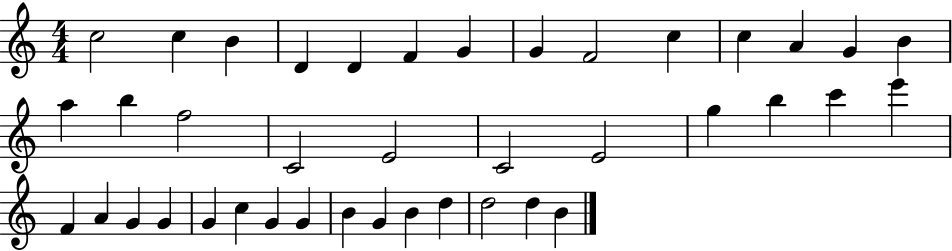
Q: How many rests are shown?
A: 0